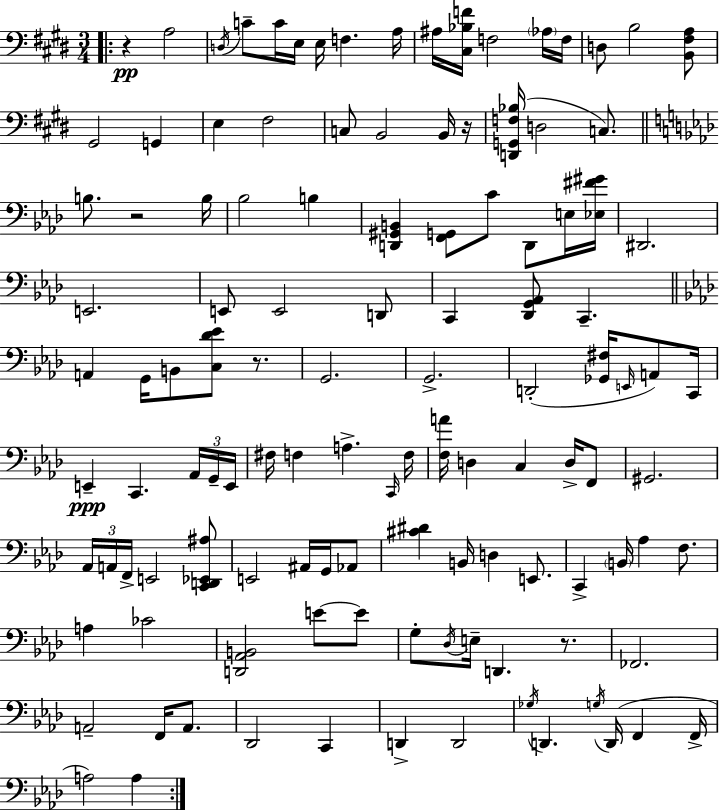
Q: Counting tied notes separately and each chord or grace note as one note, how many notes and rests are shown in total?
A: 118